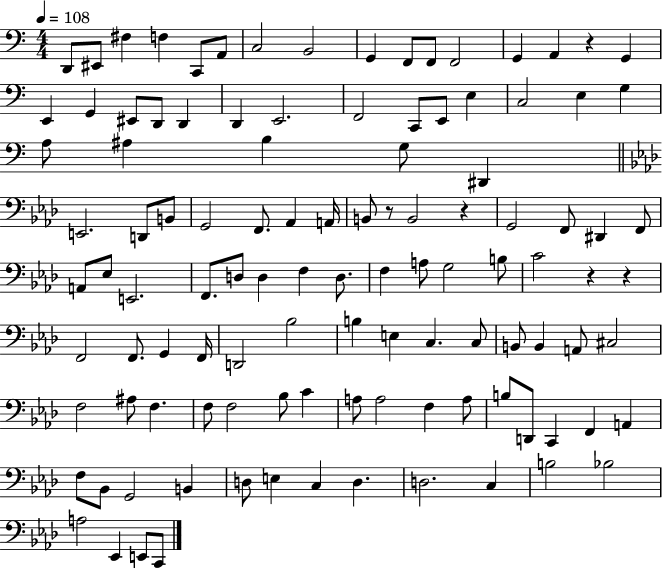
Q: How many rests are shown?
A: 5